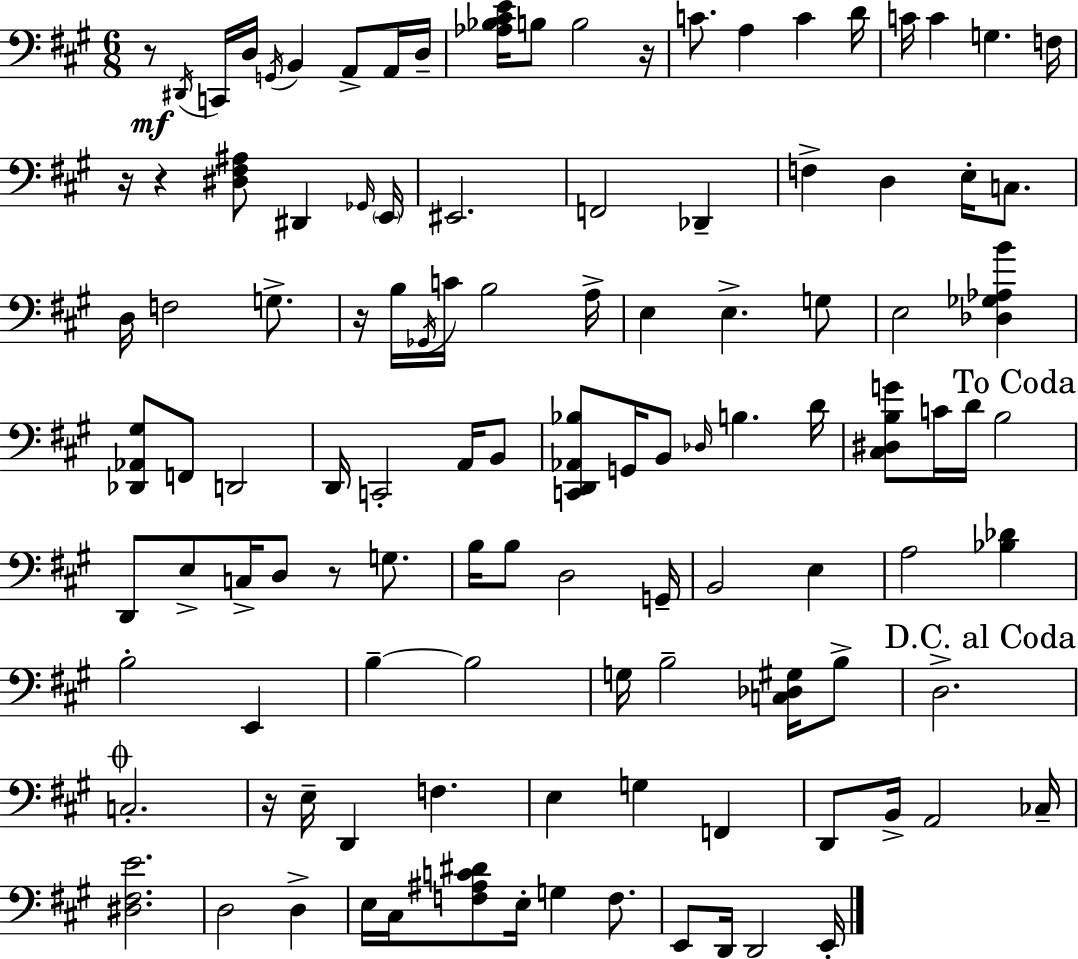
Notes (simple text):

R/e {D#2/s} C2/s D3/s {G2/s} B2/q A2/e A2/s D3/s [Ab3,Bb3,C#4,E4]/s B3/e B3/h R/s C4/e. A3/q C4/q D4/s C4/s C4/q G3/q. F3/s R/s R/q [D#3,F#3,A#3]/e D#2/q {Gb2/s} E2/s E#2/h. F2/h Db2/q F3/q D3/q E3/s C3/e. D3/s F3/h G3/e. R/s B3/s {Gb2/s} C4/s B3/h A3/s E3/q E3/q. G3/e E3/h [Db3,Gb3,Ab3,B4]/q [Db2,Ab2,G#3]/e F2/e D2/h D2/s C2/h A2/s B2/e [C2,D2,Ab2,Bb3]/e G2/s B2/e {Db3/s} B3/q. D4/s [C#3,D#3,B3,G4]/e C4/s D4/s B3/h D2/e E3/e C3/s D3/e R/e G3/e. B3/s B3/e D3/h G2/s B2/h E3/q A3/h [Bb3,Db4]/q B3/h E2/q B3/q B3/h G3/s B3/h [C3,Db3,G#3]/s B3/e D3/h. C3/h. R/s E3/s D2/q F3/q. E3/q G3/q F2/q D2/e B2/s A2/h Cb3/s [D#3,F#3,E4]/h. D3/h D3/q E3/s C#3/s [F3,A#3,C4,D#4]/e E3/s G3/q F3/e. E2/e D2/s D2/h E2/s